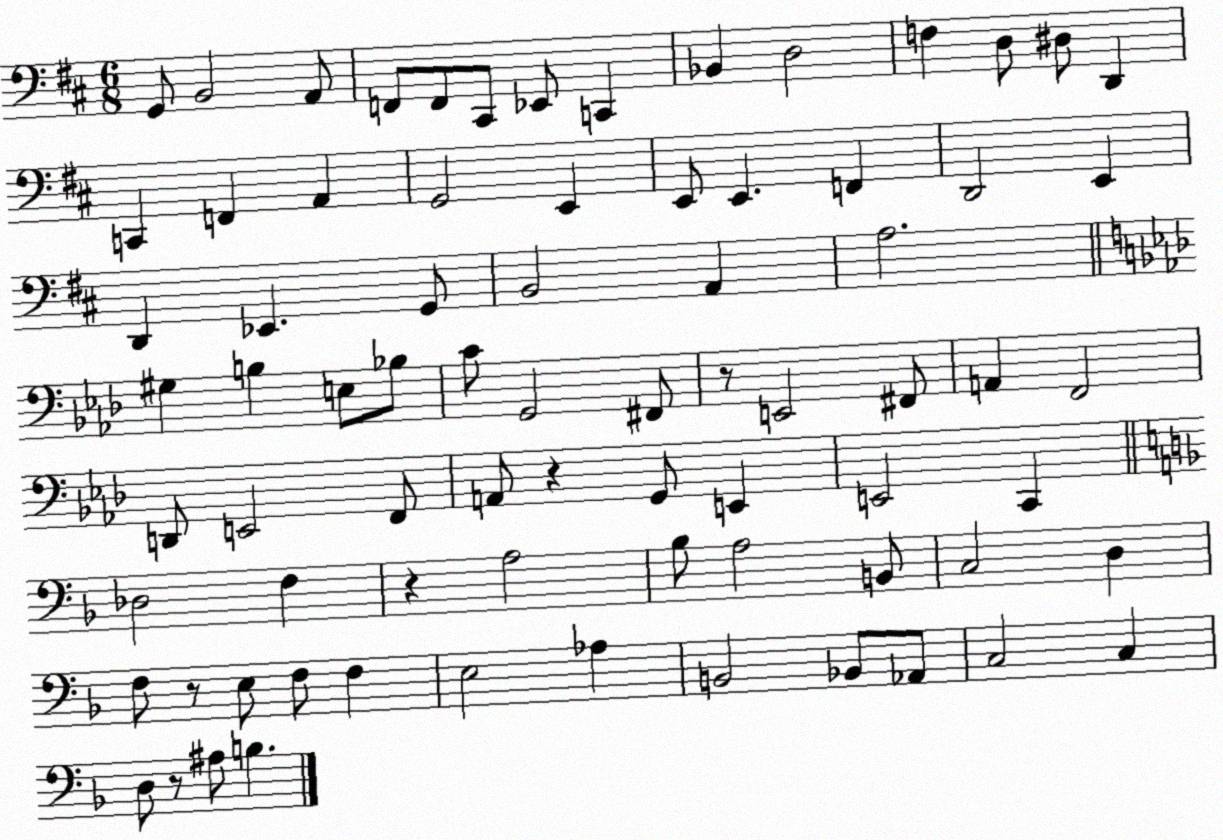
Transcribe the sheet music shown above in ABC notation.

X:1
T:
M:6/8
L:1/8
K:D clef=bass
G,, B,,4 A,, | =F,, =F,, C,, _E,, =C,,2 | _B,,2 D,4 | =F,2 D, ^D, =D,,2 |
=C,,2 =F,,2 A,,2 | G,,4 E,,2 | E,, E,,3 =F,,2 | D,,4 E,,2 |
D,,2 _E,,3 G,, | B,,4 A,,2 | A,6 ||
K:Fm clef=bass
^G,2 =B,2 =E, _B, | C G,,4 ^F,, | z =E,,4 ^F,, | =A,,2 F,,4 |
=D,, =E,,4 F,, | =A,, z2 G,, =E,,2 | =E,,4 C,,2 ||
K:F clef=bass
_D,4 F,2 | z2 A,4 | B, A,4 =B,, | C,4 D,2 |
F, z E, F, F,2 | E,4 _A,2 | =B,,4 _B,, _A,, | C,4 C,2 |
D, z ^A, =B,3 |]